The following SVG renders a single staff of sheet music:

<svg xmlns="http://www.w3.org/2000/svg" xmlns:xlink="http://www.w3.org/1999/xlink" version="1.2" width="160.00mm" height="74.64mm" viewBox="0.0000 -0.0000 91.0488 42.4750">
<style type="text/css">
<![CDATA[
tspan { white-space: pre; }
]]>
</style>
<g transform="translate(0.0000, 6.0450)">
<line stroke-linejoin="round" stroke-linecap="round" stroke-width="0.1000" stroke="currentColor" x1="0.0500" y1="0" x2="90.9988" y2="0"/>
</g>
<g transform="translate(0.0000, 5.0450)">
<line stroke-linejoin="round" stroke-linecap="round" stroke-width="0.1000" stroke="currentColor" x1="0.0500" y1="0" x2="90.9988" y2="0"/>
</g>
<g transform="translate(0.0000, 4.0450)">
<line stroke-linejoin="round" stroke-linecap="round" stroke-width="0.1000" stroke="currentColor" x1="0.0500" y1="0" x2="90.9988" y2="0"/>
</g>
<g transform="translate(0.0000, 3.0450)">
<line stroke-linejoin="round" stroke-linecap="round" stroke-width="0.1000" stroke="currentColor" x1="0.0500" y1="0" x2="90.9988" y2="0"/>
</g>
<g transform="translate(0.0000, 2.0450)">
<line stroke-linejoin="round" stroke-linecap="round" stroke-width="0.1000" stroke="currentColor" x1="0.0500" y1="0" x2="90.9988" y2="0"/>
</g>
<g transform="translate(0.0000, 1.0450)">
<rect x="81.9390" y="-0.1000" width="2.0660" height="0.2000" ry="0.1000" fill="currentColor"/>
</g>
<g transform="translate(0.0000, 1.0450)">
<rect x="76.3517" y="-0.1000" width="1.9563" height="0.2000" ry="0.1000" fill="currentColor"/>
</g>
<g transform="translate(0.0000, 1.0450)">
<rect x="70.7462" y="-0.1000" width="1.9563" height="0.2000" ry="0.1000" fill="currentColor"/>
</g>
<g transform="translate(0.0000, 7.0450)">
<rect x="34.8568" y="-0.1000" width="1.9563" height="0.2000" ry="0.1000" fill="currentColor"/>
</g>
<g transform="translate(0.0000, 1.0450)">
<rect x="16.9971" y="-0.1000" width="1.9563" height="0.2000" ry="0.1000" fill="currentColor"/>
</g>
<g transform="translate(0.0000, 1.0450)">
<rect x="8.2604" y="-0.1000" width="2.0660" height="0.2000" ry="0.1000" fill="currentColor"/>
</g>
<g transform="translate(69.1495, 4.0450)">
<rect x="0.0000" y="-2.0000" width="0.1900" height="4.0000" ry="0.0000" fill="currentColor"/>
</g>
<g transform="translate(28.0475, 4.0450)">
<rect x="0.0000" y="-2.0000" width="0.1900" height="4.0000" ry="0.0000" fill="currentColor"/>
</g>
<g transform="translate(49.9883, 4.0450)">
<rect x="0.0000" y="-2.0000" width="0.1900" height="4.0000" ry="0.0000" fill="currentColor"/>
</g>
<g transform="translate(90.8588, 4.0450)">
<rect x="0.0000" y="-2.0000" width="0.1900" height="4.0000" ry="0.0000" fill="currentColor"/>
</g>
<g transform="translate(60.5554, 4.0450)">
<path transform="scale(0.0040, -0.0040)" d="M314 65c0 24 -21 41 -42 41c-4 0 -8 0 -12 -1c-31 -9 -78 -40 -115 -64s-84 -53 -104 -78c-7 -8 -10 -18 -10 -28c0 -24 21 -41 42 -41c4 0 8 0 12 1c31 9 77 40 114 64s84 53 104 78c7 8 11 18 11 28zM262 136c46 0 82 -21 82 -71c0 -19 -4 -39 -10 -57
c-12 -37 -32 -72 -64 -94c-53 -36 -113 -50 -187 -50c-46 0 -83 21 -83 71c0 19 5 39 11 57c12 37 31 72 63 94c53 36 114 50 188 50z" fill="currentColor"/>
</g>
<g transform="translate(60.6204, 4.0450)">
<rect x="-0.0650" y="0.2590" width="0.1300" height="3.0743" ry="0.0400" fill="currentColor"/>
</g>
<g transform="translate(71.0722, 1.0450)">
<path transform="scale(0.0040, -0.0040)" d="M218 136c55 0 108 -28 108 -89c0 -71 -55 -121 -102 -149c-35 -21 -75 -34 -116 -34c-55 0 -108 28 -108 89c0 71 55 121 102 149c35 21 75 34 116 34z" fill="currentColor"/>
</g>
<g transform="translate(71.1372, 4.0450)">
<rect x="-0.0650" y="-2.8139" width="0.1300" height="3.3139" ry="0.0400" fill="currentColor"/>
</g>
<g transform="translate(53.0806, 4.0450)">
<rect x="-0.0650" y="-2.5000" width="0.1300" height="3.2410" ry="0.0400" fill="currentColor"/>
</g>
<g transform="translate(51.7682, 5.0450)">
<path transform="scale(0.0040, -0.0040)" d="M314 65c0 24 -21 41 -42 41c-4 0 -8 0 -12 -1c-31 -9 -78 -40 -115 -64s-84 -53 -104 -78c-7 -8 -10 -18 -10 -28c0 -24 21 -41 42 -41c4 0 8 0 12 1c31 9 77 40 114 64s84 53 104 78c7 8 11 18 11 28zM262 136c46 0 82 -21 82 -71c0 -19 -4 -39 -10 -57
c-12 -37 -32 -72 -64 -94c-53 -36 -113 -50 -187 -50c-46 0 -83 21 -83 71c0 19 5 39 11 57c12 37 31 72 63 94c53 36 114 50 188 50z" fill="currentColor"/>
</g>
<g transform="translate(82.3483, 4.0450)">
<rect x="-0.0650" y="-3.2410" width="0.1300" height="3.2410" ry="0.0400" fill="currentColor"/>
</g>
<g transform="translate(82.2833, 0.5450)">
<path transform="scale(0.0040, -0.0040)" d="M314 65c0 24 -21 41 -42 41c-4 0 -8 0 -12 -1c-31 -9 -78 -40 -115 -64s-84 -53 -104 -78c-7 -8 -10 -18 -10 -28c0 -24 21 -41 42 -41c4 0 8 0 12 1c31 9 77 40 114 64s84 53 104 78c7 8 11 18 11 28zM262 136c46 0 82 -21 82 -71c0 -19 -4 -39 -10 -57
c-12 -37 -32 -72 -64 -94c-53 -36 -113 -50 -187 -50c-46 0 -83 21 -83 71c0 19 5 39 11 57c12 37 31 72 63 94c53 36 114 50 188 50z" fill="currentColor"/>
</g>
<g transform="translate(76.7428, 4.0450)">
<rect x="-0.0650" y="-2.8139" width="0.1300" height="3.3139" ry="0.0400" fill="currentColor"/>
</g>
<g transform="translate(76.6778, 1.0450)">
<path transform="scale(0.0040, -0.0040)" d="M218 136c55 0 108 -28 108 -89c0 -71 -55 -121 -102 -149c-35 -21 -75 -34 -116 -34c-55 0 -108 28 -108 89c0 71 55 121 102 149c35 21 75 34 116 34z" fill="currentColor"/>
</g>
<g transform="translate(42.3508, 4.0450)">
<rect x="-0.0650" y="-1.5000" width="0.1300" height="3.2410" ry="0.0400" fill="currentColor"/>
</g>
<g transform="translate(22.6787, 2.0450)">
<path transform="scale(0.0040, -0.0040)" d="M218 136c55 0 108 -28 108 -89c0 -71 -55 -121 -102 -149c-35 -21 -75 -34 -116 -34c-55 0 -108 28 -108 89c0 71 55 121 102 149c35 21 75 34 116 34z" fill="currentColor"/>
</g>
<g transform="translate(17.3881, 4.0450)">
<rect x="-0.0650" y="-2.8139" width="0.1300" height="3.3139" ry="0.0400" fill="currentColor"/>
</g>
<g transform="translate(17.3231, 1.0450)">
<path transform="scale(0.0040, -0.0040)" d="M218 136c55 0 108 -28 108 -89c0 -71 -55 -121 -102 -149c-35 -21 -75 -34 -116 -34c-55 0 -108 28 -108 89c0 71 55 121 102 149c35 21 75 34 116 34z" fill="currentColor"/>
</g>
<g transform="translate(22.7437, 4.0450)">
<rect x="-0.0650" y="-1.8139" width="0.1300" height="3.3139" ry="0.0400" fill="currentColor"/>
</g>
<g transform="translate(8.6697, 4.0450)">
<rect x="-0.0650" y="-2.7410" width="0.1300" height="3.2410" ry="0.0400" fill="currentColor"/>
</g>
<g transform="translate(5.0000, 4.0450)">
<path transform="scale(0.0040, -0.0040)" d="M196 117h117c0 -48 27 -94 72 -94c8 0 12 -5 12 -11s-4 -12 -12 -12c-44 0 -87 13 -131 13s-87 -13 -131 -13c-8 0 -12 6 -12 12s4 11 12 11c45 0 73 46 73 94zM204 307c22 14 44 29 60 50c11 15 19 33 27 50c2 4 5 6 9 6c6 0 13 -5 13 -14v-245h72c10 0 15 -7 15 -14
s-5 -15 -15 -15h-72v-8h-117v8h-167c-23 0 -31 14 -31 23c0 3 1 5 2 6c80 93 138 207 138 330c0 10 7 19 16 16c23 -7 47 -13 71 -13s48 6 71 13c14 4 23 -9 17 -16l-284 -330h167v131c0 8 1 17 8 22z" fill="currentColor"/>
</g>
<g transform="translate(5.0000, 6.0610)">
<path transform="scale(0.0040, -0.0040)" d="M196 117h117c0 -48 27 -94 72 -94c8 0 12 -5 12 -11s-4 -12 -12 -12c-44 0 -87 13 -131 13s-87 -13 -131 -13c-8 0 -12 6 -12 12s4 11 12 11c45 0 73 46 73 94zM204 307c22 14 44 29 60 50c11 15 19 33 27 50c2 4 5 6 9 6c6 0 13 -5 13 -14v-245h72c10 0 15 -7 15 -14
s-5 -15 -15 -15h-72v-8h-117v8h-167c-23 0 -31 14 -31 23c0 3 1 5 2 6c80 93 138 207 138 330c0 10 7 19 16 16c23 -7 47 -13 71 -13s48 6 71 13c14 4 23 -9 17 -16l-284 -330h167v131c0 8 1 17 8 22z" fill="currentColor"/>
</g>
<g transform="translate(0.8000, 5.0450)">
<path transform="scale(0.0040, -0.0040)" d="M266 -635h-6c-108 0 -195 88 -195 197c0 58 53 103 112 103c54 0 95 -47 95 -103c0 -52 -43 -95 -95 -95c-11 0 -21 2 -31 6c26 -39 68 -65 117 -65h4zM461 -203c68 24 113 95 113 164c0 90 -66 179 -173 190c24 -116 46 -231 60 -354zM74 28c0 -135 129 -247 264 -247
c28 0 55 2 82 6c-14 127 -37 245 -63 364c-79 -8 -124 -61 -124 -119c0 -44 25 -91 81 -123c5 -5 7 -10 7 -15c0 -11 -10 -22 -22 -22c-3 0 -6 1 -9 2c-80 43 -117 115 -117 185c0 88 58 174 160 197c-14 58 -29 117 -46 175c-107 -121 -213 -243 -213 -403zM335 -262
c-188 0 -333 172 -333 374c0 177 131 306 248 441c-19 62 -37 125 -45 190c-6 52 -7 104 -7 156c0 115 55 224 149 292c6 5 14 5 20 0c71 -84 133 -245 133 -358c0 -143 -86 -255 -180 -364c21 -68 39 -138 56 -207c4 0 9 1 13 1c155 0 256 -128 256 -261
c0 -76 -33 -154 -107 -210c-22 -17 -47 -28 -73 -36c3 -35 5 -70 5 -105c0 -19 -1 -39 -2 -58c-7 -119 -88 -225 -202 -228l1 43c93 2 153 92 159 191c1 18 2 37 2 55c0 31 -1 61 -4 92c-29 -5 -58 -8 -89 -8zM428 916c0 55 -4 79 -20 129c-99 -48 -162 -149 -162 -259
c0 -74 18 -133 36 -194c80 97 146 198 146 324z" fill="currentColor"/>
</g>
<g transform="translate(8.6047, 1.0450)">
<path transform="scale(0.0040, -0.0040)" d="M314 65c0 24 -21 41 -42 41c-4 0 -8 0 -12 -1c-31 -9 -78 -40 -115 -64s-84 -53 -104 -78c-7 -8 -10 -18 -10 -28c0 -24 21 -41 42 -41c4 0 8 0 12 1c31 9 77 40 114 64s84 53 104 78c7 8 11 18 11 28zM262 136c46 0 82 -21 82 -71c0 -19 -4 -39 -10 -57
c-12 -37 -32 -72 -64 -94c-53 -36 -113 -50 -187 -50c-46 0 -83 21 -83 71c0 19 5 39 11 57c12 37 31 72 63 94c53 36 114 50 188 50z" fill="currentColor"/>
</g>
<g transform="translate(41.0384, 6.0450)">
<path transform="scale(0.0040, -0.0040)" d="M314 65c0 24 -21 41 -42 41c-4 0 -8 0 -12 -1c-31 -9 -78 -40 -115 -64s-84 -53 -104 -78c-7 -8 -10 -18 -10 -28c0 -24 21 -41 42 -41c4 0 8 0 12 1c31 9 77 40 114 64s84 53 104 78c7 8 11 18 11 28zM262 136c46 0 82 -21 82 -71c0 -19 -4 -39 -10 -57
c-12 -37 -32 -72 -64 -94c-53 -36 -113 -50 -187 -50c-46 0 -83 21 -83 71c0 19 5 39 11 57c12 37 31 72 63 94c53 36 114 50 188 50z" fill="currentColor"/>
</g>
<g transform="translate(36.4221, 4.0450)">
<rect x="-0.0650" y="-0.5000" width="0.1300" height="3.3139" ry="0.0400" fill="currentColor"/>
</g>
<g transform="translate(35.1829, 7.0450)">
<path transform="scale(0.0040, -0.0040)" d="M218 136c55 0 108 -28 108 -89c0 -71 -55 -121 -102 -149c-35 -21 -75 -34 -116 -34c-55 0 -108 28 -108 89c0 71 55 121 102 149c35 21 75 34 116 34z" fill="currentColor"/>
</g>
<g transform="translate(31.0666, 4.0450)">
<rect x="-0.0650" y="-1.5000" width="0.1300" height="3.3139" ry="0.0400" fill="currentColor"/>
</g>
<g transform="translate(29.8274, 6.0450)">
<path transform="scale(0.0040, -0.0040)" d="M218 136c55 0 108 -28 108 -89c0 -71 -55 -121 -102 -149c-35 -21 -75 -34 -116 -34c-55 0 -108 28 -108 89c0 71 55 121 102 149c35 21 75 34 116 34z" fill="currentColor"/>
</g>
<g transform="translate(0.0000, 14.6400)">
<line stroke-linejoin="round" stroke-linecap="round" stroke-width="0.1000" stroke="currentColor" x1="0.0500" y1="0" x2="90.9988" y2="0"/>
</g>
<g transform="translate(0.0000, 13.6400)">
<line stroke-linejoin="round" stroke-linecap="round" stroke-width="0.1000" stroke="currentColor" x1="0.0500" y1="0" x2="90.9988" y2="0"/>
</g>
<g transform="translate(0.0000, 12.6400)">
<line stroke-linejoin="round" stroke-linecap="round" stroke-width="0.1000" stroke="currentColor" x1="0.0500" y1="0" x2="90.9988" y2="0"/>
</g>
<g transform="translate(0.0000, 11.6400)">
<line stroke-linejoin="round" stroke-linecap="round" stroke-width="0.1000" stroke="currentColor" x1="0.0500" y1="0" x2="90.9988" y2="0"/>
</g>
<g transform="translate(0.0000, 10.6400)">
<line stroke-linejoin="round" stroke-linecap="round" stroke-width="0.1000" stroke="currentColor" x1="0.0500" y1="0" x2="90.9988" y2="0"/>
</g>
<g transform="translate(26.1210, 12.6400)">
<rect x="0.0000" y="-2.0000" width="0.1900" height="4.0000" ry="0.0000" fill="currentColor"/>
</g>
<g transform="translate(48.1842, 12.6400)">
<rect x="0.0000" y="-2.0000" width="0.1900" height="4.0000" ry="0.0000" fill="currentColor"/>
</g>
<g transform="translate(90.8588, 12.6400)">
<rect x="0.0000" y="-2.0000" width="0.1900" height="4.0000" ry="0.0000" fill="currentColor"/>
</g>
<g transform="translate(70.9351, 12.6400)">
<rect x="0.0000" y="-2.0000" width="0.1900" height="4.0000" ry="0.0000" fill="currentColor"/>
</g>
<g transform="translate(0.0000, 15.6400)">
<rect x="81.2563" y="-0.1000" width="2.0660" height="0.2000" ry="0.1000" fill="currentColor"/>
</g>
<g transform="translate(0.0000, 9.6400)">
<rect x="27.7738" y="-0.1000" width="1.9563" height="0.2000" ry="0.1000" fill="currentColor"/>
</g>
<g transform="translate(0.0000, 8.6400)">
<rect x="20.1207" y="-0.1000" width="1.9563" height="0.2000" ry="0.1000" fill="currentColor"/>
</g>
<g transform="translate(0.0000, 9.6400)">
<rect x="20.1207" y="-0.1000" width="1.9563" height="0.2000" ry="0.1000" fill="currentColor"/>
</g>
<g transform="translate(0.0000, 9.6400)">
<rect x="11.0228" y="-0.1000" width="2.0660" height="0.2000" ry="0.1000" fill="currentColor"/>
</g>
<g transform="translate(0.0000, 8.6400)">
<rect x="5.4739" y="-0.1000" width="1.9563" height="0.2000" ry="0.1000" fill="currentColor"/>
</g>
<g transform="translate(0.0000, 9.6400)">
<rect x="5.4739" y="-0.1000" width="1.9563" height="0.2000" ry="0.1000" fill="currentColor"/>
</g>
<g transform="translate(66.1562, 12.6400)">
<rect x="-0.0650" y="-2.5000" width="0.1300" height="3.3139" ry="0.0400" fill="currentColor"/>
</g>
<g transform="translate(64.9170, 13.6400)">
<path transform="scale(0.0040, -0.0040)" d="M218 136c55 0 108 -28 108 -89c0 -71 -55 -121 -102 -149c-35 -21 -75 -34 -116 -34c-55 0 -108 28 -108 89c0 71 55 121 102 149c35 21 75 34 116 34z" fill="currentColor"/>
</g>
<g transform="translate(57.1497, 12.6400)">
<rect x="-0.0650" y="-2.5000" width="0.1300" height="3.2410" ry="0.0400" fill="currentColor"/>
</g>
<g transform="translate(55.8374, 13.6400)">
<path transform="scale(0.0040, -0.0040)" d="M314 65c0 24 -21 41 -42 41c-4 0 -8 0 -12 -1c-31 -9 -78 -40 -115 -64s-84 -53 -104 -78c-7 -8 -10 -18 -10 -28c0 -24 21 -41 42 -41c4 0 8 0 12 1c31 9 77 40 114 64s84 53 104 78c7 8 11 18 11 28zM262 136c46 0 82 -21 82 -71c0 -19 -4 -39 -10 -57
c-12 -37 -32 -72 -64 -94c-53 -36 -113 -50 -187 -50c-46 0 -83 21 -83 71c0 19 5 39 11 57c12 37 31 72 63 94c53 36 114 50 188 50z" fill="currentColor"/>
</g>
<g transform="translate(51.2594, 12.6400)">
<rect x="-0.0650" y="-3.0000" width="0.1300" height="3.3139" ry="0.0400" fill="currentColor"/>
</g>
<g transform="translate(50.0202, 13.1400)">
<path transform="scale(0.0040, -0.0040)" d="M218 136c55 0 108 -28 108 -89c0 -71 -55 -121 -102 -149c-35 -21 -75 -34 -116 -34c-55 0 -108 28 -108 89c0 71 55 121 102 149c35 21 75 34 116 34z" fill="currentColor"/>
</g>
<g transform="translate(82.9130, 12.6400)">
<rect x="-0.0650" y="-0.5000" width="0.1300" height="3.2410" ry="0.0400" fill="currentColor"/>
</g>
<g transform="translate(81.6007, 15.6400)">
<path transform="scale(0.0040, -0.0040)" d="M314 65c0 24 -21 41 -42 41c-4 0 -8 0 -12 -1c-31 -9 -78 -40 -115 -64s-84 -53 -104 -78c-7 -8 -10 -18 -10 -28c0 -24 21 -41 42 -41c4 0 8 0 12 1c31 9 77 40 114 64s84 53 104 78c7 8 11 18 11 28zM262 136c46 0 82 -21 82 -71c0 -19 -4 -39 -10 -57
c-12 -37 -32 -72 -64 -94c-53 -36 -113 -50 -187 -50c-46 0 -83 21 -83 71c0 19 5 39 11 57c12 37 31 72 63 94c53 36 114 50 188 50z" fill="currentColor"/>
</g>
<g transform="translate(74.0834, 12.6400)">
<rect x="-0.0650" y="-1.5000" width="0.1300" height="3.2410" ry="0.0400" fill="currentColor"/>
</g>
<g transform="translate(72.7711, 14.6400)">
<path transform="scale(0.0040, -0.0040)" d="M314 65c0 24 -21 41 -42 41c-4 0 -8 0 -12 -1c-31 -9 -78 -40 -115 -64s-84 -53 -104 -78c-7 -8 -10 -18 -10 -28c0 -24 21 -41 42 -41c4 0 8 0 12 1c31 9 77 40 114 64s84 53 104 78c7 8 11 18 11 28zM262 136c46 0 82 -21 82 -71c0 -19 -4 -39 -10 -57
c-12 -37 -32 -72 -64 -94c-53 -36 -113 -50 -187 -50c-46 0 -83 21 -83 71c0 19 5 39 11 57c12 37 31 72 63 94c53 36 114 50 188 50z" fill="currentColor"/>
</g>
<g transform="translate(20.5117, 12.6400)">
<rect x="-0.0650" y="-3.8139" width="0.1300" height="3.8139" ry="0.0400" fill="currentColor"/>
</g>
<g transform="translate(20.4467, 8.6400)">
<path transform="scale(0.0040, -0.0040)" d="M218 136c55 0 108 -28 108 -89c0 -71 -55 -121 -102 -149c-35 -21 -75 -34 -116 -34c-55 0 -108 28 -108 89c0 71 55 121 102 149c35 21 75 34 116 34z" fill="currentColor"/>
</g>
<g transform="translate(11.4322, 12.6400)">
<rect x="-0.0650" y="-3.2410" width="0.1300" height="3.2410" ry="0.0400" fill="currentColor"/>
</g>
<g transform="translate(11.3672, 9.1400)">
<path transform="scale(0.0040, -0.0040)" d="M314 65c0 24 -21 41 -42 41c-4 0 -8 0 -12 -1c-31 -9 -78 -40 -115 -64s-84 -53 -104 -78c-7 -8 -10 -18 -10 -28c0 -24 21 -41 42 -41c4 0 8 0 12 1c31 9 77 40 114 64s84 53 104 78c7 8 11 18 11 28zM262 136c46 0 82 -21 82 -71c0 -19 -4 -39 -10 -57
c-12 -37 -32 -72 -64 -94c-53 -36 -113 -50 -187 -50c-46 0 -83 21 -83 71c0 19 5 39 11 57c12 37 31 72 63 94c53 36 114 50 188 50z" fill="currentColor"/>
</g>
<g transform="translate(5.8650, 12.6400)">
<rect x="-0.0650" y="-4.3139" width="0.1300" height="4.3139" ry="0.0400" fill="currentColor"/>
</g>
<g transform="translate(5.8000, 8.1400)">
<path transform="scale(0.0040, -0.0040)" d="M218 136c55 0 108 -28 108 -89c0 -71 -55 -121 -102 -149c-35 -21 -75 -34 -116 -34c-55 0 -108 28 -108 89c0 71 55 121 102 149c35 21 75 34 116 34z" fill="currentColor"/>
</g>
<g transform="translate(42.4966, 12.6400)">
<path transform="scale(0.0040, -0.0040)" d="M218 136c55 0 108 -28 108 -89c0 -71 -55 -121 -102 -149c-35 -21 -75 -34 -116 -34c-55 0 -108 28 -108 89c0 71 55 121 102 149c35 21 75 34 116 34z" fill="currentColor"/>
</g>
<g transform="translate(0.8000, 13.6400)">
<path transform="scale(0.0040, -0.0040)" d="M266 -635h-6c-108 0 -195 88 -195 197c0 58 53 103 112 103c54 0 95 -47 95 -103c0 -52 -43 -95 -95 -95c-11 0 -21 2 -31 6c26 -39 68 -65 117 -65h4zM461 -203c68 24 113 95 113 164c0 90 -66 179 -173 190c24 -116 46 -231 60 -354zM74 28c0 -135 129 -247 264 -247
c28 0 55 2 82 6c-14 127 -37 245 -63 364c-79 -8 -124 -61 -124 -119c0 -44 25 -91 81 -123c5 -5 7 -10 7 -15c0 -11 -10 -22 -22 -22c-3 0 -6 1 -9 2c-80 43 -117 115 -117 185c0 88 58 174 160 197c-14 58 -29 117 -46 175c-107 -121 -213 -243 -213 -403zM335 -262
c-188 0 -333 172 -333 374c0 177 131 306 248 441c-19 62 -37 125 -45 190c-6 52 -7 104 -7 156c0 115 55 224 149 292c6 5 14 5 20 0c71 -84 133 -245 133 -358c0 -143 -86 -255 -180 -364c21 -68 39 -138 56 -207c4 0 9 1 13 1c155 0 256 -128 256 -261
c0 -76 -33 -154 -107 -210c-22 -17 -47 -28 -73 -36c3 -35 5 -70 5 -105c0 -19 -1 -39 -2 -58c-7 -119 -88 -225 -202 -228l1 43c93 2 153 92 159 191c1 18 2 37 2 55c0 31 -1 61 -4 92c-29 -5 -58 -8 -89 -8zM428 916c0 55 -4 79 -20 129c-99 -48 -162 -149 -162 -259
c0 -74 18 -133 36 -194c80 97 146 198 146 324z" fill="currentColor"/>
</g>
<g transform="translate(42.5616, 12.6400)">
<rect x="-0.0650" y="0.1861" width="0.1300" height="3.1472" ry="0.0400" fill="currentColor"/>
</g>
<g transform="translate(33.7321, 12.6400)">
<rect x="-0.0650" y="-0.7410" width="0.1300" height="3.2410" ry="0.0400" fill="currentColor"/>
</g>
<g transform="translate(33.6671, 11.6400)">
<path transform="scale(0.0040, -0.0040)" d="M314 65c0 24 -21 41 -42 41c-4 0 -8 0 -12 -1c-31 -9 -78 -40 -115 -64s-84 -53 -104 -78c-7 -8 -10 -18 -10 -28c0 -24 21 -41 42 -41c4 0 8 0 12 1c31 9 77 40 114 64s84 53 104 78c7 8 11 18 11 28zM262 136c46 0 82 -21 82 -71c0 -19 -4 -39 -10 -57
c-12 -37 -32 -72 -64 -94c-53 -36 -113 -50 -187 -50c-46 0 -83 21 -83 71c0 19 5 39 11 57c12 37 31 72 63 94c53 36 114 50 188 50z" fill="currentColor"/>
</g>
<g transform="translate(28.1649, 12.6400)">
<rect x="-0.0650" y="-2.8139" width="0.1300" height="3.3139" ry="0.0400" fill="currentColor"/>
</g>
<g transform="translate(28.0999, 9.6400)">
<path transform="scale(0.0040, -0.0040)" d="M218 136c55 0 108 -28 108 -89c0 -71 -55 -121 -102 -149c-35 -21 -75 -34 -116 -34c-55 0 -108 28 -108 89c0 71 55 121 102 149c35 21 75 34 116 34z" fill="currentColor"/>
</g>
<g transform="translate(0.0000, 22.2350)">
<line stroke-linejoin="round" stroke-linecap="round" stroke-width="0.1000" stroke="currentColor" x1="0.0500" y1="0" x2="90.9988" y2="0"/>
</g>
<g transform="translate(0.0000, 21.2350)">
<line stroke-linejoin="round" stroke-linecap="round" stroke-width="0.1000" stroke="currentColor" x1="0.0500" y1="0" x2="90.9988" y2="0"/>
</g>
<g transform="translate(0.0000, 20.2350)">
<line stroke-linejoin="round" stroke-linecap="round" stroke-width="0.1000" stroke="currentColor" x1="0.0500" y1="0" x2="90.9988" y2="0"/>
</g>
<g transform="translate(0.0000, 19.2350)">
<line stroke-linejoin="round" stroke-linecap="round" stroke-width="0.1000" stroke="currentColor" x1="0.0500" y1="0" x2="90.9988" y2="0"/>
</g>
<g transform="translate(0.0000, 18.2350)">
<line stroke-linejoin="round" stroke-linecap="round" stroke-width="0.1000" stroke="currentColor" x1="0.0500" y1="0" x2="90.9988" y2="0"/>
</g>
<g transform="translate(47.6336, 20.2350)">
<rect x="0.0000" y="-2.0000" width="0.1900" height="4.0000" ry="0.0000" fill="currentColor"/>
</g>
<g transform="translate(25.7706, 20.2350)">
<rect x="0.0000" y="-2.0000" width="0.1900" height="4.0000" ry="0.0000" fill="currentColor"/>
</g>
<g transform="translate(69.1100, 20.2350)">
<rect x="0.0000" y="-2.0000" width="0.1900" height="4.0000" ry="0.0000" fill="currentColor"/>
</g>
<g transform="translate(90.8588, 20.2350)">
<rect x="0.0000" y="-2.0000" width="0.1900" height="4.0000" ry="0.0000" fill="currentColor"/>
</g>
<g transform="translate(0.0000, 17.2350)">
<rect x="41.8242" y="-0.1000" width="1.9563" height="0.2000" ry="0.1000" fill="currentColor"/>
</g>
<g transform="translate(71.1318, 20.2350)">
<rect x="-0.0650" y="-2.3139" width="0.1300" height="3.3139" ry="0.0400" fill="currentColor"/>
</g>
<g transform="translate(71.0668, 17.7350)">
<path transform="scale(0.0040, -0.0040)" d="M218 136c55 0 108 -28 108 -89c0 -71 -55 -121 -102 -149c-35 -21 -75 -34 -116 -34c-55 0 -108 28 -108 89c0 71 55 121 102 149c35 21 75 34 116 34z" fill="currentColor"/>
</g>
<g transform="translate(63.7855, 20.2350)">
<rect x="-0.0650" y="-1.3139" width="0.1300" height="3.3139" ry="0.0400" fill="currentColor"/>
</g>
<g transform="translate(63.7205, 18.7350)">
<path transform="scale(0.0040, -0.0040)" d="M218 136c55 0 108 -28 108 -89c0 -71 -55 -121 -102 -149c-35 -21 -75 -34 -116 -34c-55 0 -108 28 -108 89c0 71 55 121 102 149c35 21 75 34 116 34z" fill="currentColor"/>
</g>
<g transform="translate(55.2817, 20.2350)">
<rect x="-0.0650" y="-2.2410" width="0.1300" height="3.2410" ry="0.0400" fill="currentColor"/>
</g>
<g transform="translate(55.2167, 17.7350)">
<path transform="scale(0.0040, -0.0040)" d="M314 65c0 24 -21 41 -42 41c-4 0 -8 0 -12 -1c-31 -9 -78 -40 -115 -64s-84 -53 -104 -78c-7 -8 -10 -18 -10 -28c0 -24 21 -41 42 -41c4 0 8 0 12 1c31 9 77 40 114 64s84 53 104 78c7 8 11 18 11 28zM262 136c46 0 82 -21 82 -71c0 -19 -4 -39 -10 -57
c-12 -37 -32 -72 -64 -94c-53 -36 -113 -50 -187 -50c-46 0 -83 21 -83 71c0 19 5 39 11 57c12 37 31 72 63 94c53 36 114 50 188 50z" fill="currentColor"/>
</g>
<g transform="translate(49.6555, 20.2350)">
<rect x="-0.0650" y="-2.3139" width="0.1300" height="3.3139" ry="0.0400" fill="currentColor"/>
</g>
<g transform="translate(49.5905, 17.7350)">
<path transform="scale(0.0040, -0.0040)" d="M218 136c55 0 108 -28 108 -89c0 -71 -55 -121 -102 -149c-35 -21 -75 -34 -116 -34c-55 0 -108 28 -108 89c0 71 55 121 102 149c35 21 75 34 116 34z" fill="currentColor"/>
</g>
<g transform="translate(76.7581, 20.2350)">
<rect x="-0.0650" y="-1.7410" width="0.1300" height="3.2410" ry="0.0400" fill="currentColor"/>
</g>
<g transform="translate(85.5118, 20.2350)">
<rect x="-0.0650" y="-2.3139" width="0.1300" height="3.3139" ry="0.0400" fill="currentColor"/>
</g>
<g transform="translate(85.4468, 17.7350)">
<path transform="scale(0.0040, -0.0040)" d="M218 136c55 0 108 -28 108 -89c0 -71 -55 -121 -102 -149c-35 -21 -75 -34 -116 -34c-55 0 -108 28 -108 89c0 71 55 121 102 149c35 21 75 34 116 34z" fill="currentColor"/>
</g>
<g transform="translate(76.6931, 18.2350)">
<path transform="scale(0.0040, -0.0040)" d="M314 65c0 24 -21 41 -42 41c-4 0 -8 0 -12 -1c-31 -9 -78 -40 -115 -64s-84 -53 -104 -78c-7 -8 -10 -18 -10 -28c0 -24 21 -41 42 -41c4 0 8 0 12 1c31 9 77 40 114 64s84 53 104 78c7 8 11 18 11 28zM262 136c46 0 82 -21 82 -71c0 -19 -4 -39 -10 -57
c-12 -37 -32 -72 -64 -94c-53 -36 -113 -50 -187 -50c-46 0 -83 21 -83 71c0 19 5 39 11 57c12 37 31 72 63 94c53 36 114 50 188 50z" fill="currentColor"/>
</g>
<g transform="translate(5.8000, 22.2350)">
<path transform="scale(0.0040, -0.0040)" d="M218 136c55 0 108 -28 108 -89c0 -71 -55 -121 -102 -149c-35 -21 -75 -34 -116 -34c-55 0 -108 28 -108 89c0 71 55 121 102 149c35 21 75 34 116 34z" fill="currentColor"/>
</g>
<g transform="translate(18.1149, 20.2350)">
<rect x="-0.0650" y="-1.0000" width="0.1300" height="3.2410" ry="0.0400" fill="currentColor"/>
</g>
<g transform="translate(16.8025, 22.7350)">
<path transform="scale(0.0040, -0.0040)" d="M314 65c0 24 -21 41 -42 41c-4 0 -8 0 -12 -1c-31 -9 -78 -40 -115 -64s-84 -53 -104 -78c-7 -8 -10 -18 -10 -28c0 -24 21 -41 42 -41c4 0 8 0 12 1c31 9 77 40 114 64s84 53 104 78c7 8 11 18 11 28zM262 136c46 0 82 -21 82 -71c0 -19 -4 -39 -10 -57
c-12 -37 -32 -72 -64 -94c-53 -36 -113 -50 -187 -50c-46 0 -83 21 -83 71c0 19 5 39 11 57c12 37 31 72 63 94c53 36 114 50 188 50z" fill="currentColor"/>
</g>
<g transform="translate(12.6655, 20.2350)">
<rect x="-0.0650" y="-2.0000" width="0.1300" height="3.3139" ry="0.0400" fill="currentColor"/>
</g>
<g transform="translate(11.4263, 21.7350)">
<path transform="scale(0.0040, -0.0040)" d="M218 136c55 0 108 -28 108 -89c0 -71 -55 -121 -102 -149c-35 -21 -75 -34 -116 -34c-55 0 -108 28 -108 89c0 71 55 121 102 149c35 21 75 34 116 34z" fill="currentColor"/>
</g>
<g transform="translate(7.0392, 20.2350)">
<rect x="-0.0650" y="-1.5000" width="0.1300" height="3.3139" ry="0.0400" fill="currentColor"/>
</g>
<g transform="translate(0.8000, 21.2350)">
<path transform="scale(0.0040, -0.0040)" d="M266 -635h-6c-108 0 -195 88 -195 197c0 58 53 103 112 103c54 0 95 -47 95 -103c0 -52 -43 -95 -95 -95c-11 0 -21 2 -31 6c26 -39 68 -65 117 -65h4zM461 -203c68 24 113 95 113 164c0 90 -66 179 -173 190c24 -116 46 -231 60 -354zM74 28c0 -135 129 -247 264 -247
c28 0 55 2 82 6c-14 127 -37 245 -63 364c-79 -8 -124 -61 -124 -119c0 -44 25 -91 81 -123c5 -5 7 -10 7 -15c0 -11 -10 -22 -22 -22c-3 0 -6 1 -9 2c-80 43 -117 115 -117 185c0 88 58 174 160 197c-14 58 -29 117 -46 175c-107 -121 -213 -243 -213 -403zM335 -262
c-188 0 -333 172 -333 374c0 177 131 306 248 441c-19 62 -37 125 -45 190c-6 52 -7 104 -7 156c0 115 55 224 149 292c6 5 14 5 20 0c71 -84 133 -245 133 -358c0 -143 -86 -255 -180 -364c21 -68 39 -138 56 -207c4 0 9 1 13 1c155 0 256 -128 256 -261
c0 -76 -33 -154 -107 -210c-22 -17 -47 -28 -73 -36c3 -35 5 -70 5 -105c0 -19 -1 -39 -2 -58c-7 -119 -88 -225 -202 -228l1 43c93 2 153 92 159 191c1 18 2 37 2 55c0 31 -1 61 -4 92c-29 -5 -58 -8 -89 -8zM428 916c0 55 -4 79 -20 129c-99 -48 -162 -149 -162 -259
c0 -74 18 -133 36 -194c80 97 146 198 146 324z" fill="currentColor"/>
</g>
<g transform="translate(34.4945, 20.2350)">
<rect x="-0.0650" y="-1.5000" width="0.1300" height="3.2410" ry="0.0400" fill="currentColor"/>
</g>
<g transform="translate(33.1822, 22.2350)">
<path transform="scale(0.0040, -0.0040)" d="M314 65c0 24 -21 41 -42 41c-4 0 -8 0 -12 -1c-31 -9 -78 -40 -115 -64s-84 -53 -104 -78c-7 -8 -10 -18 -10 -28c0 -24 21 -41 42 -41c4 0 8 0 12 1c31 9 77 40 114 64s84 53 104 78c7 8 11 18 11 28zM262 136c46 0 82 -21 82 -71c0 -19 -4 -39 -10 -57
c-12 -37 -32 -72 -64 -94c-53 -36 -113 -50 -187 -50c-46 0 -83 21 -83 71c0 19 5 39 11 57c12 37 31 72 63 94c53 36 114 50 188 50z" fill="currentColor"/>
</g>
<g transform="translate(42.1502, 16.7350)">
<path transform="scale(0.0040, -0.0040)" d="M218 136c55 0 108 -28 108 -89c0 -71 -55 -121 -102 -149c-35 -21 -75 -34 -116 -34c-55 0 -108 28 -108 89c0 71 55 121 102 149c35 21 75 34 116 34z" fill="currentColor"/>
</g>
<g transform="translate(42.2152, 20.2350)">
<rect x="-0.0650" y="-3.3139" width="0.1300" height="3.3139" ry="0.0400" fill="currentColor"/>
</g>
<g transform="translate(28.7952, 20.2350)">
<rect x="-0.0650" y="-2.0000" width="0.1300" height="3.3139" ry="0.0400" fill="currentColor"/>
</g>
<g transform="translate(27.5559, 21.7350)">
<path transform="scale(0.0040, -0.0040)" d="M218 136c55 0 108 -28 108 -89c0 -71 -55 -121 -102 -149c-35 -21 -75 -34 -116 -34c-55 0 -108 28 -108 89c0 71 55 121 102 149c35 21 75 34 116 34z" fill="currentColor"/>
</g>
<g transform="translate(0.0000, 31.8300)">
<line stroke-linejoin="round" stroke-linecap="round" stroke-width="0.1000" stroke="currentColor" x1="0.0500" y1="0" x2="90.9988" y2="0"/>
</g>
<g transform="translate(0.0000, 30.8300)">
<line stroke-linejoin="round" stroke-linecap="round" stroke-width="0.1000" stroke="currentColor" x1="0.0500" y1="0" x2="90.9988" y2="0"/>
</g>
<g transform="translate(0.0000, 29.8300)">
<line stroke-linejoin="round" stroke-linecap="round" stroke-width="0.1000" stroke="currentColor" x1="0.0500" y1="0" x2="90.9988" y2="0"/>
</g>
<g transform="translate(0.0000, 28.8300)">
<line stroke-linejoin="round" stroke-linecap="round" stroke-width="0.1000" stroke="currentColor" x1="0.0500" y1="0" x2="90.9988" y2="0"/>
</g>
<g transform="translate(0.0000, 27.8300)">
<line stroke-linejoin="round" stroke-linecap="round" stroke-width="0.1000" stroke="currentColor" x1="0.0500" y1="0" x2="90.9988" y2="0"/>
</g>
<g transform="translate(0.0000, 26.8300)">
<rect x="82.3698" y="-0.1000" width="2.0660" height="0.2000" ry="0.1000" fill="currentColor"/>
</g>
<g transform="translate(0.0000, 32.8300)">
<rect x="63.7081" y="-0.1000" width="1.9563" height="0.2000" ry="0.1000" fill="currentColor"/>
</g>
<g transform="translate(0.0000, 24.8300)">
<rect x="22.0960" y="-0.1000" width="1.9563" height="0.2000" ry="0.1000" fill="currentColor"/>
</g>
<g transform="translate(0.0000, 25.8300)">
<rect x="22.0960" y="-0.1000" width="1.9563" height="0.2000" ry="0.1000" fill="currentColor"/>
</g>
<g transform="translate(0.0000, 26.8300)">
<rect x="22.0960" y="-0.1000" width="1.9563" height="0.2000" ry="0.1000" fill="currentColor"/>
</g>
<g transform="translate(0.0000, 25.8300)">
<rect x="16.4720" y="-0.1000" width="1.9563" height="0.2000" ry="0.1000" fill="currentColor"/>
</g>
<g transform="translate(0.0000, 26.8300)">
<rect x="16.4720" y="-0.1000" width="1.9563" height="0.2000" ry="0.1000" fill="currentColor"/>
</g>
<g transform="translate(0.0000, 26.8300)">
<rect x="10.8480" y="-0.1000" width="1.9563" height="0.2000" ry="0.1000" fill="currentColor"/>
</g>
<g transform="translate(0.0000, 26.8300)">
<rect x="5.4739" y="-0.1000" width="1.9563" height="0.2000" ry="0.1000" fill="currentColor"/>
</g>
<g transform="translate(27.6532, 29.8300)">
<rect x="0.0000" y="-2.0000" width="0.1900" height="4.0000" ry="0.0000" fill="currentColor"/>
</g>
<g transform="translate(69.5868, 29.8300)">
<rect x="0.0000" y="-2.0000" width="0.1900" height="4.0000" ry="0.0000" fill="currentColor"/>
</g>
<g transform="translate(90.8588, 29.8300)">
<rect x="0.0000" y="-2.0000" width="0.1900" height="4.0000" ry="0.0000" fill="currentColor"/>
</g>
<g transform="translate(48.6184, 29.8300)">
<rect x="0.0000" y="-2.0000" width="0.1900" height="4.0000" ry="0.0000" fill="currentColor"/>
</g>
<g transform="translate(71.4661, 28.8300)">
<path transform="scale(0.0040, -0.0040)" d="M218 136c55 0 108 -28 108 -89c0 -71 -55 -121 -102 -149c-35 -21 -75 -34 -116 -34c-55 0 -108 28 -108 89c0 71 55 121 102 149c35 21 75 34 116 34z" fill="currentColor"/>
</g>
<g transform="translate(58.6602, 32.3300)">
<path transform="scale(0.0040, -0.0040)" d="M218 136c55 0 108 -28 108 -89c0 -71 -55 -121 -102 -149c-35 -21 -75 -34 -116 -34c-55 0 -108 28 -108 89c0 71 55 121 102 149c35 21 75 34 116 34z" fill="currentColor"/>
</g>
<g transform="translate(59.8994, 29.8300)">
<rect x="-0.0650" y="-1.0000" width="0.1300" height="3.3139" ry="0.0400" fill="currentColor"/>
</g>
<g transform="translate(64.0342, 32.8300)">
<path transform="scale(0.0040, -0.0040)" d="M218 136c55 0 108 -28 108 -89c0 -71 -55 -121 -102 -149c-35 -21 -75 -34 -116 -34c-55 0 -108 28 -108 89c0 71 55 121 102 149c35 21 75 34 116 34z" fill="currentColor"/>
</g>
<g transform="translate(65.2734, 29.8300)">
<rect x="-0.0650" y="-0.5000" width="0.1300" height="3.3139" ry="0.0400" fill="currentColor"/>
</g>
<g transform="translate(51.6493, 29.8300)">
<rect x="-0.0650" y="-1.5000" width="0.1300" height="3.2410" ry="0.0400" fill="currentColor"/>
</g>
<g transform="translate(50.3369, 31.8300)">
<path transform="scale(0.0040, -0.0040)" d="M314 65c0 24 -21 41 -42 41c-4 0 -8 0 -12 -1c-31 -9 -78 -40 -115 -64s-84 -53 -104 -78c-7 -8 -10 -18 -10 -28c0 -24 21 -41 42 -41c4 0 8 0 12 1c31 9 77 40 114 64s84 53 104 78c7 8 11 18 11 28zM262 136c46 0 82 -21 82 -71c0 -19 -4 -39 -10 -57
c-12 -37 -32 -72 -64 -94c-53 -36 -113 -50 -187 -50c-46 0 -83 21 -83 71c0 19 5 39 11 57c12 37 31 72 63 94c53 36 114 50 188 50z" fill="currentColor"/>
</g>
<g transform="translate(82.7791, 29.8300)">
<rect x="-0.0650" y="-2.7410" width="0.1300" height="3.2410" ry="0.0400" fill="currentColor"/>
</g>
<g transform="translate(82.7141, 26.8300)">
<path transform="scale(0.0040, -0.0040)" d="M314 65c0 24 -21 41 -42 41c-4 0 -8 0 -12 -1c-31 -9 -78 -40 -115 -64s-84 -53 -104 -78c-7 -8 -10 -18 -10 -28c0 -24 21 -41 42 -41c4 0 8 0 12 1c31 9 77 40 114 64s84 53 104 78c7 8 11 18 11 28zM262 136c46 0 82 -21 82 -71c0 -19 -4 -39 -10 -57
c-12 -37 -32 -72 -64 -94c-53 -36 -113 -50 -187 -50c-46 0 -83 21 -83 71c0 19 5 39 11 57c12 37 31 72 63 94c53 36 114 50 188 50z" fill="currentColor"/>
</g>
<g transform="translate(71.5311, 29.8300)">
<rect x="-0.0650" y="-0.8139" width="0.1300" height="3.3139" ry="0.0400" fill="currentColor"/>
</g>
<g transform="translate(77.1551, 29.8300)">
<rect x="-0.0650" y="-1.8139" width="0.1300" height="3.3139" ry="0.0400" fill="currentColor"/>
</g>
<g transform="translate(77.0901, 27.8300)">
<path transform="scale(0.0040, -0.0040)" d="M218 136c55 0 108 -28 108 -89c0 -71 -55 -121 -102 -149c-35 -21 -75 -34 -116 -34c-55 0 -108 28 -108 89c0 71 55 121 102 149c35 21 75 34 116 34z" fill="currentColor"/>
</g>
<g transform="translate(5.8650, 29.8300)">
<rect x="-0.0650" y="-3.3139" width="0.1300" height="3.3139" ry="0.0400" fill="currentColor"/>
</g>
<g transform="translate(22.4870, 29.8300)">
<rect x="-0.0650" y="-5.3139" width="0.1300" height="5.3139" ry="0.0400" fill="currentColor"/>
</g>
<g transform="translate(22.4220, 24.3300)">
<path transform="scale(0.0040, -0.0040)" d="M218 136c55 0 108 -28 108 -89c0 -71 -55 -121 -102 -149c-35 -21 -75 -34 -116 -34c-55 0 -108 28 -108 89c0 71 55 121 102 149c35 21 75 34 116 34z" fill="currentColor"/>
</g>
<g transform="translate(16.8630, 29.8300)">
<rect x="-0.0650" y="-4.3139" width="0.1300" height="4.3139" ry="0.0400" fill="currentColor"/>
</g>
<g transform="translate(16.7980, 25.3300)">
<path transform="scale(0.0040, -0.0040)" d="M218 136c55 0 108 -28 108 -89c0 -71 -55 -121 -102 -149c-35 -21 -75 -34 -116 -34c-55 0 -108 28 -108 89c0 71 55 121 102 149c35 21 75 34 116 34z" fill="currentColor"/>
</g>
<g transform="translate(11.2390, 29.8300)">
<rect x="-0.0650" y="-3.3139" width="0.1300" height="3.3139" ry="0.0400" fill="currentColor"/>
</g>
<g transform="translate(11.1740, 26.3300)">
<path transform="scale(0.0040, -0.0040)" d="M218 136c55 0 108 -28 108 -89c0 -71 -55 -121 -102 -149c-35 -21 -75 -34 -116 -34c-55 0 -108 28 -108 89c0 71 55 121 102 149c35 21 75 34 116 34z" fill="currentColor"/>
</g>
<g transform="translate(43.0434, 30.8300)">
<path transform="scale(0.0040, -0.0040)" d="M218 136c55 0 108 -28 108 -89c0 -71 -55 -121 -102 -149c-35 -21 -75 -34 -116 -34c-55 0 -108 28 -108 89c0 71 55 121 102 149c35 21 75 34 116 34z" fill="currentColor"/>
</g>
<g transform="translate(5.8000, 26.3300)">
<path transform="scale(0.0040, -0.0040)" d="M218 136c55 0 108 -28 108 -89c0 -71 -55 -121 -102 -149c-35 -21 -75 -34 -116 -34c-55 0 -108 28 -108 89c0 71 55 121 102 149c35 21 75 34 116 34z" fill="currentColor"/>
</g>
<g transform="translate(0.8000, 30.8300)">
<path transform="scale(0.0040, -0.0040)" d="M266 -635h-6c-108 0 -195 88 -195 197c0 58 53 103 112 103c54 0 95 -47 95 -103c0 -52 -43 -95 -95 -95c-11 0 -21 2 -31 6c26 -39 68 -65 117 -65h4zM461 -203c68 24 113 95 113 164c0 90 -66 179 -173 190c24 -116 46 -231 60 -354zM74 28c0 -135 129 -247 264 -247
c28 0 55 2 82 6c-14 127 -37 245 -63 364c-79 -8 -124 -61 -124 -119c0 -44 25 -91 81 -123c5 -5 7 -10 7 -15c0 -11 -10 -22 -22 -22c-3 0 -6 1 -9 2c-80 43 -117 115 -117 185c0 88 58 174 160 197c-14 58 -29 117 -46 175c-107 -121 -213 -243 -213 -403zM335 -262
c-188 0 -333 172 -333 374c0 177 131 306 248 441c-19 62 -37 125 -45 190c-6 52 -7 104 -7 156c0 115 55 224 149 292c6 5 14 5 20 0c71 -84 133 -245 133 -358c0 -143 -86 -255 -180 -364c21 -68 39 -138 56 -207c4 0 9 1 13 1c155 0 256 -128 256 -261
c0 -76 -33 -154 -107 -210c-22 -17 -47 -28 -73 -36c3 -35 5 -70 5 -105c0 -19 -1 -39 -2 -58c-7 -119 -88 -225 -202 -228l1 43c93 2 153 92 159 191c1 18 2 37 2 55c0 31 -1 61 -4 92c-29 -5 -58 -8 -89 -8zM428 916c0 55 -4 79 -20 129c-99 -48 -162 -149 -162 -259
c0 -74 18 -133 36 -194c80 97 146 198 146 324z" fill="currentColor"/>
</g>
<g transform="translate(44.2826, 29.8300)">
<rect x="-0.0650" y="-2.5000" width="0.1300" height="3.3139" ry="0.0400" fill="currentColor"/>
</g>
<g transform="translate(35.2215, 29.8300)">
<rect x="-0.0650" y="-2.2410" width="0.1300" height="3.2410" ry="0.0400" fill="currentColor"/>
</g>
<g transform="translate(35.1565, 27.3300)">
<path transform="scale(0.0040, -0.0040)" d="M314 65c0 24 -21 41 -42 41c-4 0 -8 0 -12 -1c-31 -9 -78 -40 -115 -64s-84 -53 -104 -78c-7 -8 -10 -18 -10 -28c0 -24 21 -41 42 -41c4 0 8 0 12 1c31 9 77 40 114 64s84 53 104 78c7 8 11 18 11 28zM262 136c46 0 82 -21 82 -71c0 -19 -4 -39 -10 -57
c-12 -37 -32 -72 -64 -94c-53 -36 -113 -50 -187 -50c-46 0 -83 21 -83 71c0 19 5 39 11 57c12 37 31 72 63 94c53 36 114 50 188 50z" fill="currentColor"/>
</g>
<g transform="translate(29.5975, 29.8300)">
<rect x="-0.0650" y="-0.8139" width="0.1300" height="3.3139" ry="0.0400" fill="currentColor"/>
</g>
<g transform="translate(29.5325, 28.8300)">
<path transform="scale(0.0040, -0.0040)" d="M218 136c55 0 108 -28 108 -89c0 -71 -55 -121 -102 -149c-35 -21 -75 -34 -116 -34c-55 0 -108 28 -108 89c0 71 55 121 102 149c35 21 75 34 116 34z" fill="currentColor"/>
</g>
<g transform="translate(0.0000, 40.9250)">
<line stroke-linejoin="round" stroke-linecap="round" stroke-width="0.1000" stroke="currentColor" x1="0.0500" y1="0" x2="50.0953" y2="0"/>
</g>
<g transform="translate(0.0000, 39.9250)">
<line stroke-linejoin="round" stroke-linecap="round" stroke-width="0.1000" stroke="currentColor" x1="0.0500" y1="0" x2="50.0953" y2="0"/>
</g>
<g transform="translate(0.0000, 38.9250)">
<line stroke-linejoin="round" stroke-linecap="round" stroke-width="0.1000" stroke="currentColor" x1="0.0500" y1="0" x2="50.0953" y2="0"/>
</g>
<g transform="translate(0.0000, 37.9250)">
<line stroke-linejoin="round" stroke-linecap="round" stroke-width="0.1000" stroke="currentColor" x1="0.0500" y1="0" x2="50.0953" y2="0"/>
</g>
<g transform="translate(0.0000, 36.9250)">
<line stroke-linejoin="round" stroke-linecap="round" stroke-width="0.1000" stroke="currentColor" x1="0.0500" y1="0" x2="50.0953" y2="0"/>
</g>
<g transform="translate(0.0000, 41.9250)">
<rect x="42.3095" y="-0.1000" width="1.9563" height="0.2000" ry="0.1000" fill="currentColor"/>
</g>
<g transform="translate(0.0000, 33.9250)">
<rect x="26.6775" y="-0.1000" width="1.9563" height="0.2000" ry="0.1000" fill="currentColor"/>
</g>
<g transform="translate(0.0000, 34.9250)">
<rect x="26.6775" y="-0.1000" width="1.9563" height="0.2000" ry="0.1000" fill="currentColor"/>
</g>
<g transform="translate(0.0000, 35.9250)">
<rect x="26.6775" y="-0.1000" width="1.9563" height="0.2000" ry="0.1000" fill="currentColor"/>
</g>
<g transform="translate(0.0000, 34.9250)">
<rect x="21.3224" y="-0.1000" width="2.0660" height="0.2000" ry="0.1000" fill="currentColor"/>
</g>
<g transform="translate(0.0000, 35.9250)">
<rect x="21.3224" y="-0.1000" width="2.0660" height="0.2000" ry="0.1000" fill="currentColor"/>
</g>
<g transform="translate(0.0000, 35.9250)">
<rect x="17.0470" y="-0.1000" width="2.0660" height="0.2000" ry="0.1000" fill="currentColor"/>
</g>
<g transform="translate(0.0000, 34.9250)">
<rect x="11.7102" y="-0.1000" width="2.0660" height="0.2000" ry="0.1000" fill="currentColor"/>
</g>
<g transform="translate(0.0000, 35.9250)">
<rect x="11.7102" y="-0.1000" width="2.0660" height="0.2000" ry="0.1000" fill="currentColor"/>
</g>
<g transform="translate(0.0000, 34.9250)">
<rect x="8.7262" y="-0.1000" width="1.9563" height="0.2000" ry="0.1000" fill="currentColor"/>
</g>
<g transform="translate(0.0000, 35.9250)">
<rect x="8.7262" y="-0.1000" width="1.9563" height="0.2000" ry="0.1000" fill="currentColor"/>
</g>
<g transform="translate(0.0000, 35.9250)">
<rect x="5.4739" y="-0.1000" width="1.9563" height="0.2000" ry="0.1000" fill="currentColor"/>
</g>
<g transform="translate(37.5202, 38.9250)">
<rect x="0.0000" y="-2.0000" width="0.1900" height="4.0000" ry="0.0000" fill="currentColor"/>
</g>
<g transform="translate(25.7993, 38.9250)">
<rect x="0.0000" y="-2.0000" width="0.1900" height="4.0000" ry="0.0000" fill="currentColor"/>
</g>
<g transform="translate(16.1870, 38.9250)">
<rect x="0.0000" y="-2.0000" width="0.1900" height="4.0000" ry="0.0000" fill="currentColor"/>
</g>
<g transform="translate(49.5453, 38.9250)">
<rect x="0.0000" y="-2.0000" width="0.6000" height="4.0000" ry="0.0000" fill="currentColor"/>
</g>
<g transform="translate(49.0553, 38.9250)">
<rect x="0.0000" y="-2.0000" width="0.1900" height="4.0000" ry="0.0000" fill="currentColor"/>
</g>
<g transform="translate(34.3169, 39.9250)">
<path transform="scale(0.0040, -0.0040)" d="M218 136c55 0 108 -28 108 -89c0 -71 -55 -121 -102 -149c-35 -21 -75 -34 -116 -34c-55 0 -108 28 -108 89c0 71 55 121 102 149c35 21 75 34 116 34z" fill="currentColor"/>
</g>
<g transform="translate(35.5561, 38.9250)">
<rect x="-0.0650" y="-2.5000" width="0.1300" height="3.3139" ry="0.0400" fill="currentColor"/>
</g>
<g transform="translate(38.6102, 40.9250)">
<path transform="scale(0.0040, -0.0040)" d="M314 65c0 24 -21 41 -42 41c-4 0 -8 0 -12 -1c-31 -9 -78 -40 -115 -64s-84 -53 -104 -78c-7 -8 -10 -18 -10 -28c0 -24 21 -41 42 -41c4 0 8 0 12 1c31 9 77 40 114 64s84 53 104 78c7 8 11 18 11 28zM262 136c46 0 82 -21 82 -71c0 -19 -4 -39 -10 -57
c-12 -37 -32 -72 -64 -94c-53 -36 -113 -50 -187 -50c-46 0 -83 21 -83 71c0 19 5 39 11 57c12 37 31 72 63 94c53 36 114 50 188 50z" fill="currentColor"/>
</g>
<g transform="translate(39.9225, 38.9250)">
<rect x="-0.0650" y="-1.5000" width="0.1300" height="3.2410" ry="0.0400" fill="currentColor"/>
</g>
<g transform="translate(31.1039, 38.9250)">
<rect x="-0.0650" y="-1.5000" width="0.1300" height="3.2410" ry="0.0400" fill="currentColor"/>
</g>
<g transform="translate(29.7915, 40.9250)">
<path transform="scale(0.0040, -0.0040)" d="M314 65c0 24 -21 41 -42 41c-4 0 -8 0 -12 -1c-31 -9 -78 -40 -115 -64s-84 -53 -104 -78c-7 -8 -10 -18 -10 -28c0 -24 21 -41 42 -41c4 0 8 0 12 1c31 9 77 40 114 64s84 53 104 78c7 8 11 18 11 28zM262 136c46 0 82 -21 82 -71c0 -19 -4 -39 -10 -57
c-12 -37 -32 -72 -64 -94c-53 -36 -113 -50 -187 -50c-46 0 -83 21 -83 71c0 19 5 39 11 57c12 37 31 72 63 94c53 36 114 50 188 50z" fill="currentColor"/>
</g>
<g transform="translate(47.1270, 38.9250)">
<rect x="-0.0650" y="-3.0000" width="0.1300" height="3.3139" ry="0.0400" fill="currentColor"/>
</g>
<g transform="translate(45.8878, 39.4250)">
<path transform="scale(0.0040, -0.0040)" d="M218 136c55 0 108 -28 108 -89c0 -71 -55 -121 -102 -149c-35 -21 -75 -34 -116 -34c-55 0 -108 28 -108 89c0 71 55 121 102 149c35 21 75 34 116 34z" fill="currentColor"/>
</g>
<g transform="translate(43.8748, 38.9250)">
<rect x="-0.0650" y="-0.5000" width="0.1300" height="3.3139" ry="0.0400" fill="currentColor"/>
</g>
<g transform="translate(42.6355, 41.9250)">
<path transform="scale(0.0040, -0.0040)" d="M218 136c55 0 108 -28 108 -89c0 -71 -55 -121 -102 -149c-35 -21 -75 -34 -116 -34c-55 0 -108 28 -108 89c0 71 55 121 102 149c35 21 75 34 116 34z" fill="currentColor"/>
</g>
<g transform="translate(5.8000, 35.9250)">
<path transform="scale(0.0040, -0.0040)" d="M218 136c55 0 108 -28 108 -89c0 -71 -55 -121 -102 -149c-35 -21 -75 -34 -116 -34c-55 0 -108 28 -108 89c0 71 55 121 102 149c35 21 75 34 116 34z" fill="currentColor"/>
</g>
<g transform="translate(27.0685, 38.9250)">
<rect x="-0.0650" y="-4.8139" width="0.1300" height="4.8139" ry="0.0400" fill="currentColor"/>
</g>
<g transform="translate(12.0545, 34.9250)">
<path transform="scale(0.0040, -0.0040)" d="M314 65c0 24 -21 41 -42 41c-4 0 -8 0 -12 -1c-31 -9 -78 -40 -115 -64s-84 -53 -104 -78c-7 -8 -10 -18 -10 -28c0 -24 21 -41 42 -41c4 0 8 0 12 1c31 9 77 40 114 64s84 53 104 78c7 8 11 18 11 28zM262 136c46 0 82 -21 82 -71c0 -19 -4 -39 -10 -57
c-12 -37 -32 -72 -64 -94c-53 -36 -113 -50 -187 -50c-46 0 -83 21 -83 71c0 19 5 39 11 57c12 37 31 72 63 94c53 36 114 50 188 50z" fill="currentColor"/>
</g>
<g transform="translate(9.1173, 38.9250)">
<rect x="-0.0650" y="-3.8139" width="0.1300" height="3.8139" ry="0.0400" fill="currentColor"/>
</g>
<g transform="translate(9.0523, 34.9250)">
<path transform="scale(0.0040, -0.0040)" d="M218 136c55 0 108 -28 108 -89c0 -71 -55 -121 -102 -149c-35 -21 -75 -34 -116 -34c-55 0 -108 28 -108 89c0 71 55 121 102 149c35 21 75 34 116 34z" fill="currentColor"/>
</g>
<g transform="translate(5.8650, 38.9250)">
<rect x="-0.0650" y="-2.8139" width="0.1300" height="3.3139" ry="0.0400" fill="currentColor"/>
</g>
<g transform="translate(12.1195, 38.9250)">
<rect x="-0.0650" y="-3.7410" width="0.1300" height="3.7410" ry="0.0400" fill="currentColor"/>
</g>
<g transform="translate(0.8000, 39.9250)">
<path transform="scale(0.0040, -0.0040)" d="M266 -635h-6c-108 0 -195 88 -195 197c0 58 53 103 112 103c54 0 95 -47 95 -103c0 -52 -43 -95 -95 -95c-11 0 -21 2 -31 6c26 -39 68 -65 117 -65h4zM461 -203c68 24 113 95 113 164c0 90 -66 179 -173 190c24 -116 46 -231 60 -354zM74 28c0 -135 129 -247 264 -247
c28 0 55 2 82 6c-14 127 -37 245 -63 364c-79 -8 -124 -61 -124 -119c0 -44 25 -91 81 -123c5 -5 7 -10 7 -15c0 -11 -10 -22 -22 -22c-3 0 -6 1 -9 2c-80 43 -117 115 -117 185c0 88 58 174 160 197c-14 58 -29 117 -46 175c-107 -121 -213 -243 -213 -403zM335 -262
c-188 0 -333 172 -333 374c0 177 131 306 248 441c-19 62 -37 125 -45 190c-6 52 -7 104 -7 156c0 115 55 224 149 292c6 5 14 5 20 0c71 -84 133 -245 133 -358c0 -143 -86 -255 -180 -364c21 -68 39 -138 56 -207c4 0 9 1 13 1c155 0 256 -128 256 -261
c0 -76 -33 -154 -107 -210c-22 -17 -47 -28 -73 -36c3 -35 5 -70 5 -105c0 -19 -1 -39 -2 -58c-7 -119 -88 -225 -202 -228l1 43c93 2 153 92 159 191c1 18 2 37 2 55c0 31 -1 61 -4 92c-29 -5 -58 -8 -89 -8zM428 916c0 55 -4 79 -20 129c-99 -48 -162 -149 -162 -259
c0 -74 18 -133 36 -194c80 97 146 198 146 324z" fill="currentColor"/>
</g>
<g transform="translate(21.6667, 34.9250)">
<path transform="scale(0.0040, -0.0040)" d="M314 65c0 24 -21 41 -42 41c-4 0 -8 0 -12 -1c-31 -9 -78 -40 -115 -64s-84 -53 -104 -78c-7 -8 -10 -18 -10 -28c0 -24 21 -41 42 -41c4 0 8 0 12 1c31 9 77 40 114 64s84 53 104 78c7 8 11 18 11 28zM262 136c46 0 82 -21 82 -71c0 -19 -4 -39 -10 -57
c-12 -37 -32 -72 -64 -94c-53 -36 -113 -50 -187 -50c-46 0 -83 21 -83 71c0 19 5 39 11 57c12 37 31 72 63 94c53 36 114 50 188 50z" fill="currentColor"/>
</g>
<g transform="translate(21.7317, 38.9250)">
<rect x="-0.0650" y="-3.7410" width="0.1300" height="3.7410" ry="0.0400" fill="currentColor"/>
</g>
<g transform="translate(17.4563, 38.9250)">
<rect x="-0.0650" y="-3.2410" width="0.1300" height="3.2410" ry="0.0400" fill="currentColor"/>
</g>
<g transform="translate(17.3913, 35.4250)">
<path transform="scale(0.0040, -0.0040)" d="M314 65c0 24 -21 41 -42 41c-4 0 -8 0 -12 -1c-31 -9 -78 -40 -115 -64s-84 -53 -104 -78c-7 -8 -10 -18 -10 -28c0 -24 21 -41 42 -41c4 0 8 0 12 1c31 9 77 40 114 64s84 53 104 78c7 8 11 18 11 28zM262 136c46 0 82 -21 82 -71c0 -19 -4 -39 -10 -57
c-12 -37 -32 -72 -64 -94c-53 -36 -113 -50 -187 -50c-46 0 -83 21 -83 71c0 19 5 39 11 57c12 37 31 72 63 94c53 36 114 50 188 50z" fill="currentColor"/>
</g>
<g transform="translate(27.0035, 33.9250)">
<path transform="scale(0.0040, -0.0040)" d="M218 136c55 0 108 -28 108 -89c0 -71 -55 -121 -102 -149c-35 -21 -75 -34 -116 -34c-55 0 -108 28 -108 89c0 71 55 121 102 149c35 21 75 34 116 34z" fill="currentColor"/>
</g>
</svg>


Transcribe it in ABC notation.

X:1
T:
M:4/4
L:1/8
K:C
a4 a2 f2 | E2 C2 E4 | G4 B4 | a2 a2 b4 |
d'2 b4 c'2 | a2 d4 B2 | A2 G4 G2 | E4 C4 |
E2 F2 D4 | F2 E4 b2 | g2 g4 e2 | g2 f4 g2 |
b2 b2 d'2 f'2 | d2 g4 G2 | E4 D2 C2 | d2 f2 a4 |
a2 c'2 c'4 | b4 c'4 | e'2 E4 G2 | E4 C2 A2 |]